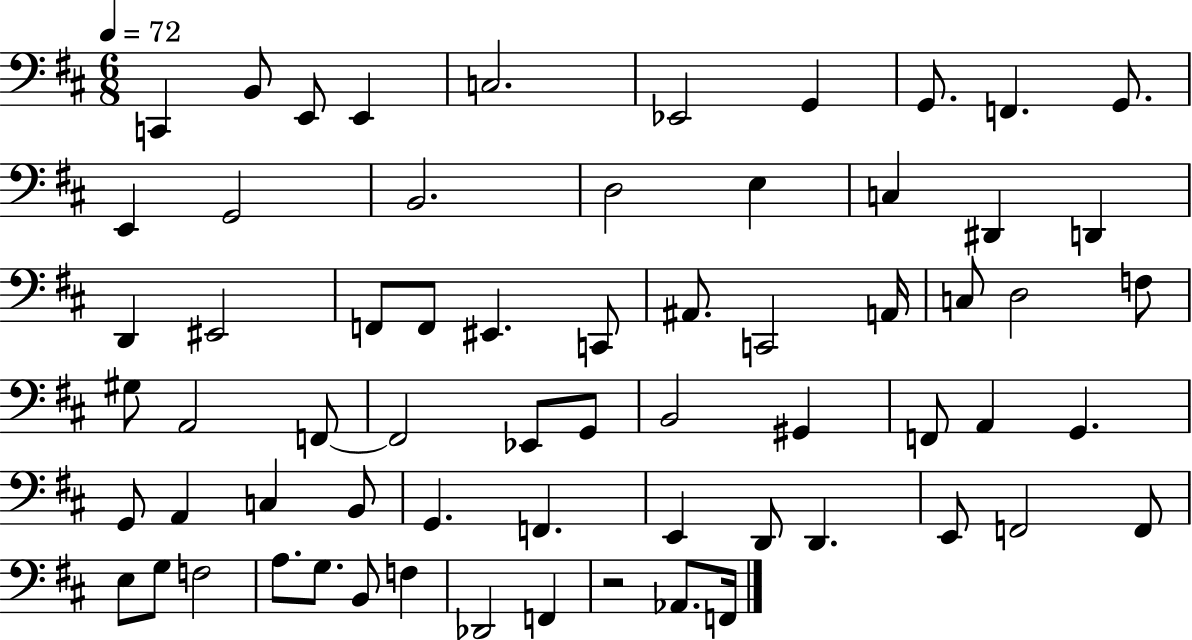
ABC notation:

X:1
T:
M:6/8
L:1/8
Q:1/4=72
K:D clef=bass
=C,,2 B,, E,, E,,2 | =C,6 | _E,,4 G,,2 | G,,3/2 =F,,3 G,,3/2 |
E,,2 G,,4 | B,,6 | D,4 E,2 | =C,2 ^D,,2 =D,,2 |
D,,2 ^E,,4 | =F,, =F,, ^E,,3 =C,, | ^A,,3/2 =C,,4 =A,,/2 | =C, D,4 =F, |
^G, A,,4 =F,,- | =F,,4 _E,, G,, | B,,4 ^G,,2 | =F,, A,,2 G,,3 |
G,, A,,2 =C,2 B,, | G,,3 =F,,3 | E,,2 D,, D,,3 | E,, =F,,4 =F,, |
E, G, =F,4 | A,3/2 G,3/2 B,, =F,2 | _D,,4 =F,,2 | z4 _A,,3/2 =F,,/2 |]